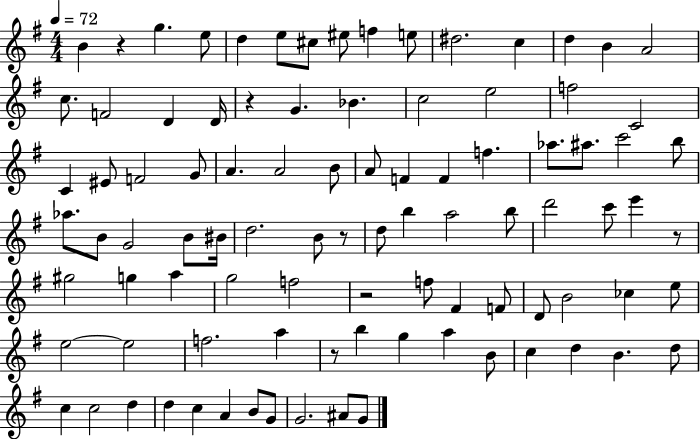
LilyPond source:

{
  \clef treble
  \numericTimeSignature
  \time 4/4
  \key g \major
  \tempo 4 = 72
  b'4 r4 g''4. e''8 | d''4 e''8 cis''8 eis''8 f''4 e''8 | dis''2. c''4 | d''4 b'4 a'2 | \break c''8. f'2 d'4 d'16 | r4 g'4. bes'4. | c''2 e''2 | f''2 c'2 | \break c'4 eis'8 f'2 g'8 | a'4. a'2 b'8 | a'8 f'4 f'4 f''4. | aes''8. ais''8. c'''2 b''8 | \break aes''8. b'8 g'2 b'8 bis'16 | d''2. b'8 r8 | d''8 b''4 a''2 b''8 | d'''2 c'''8 e'''4 r8 | \break gis''2 g''4 a''4 | g''2 f''2 | r2 f''8 fis'4 f'8 | d'8 b'2 ces''4 e''8 | \break e''2~ e''2 | f''2. a''4 | r8 b''4 g''4 a''4 b'8 | c''4 d''4 b'4. d''8 | \break c''4 c''2 d''4 | d''4 c''4 a'4 b'8 g'8 | g'2. ais'8 g'8 | \bar "|."
}